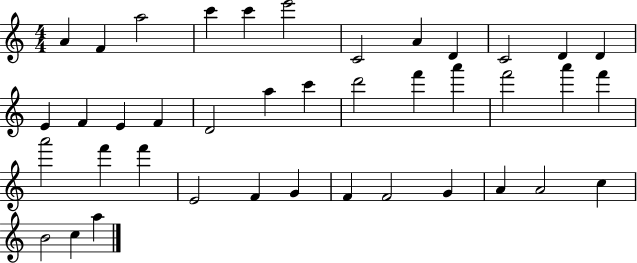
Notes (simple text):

A4/q F4/q A5/h C6/q C6/q E6/h C4/h A4/q D4/q C4/h D4/q D4/q E4/q F4/q E4/q F4/q D4/h A5/q C6/q D6/h F6/q A6/q F6/h A6/q F6/q A6/h F6/q F6/q E4/h F4/q G4/q F4/q F4/h G4/q A4/q A4/h C5/q B4/h C5/q A5/q